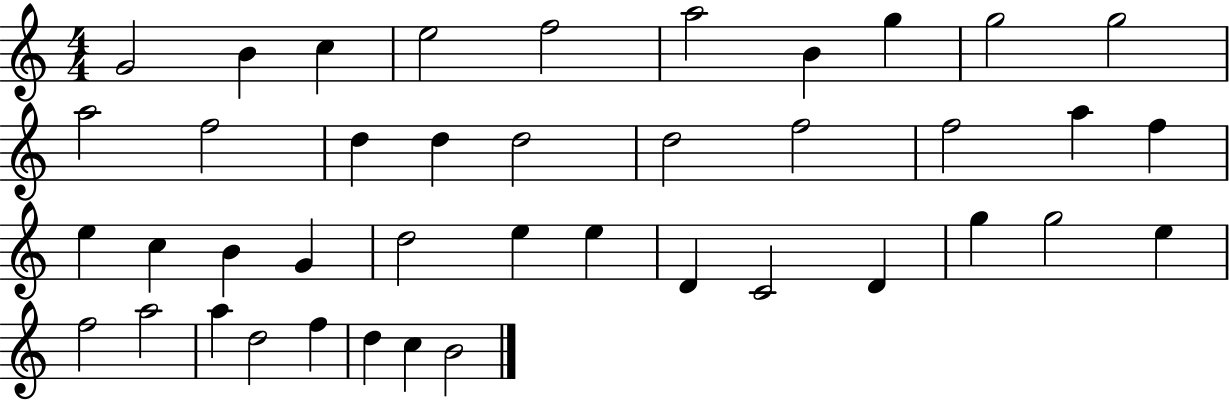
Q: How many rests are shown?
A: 0